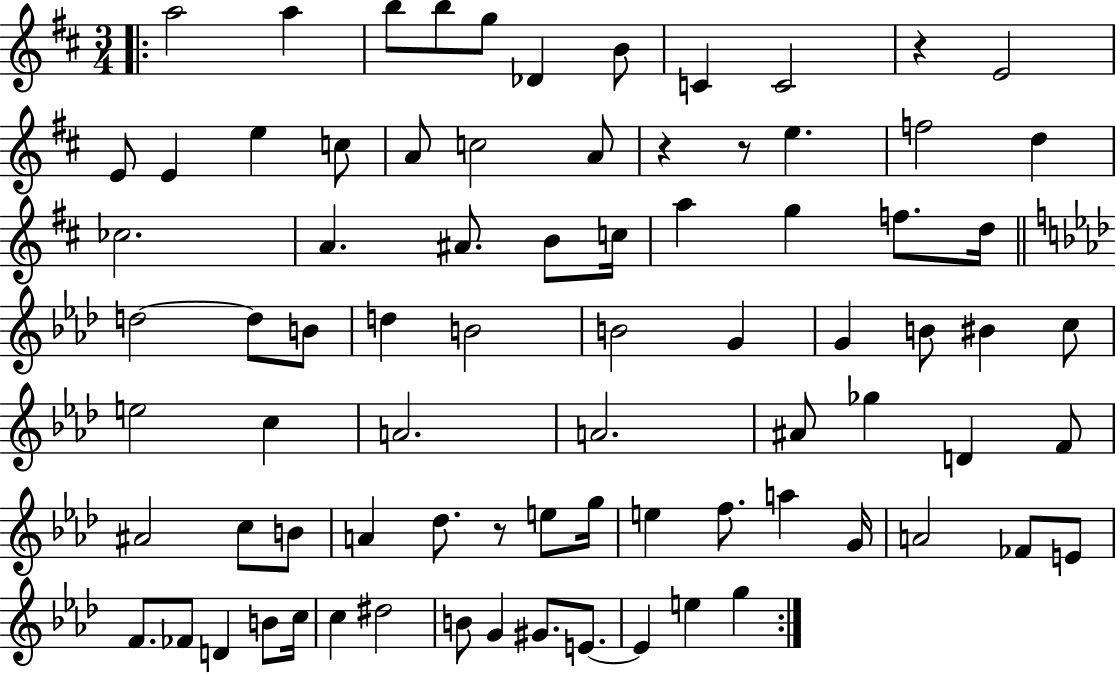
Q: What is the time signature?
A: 3/4